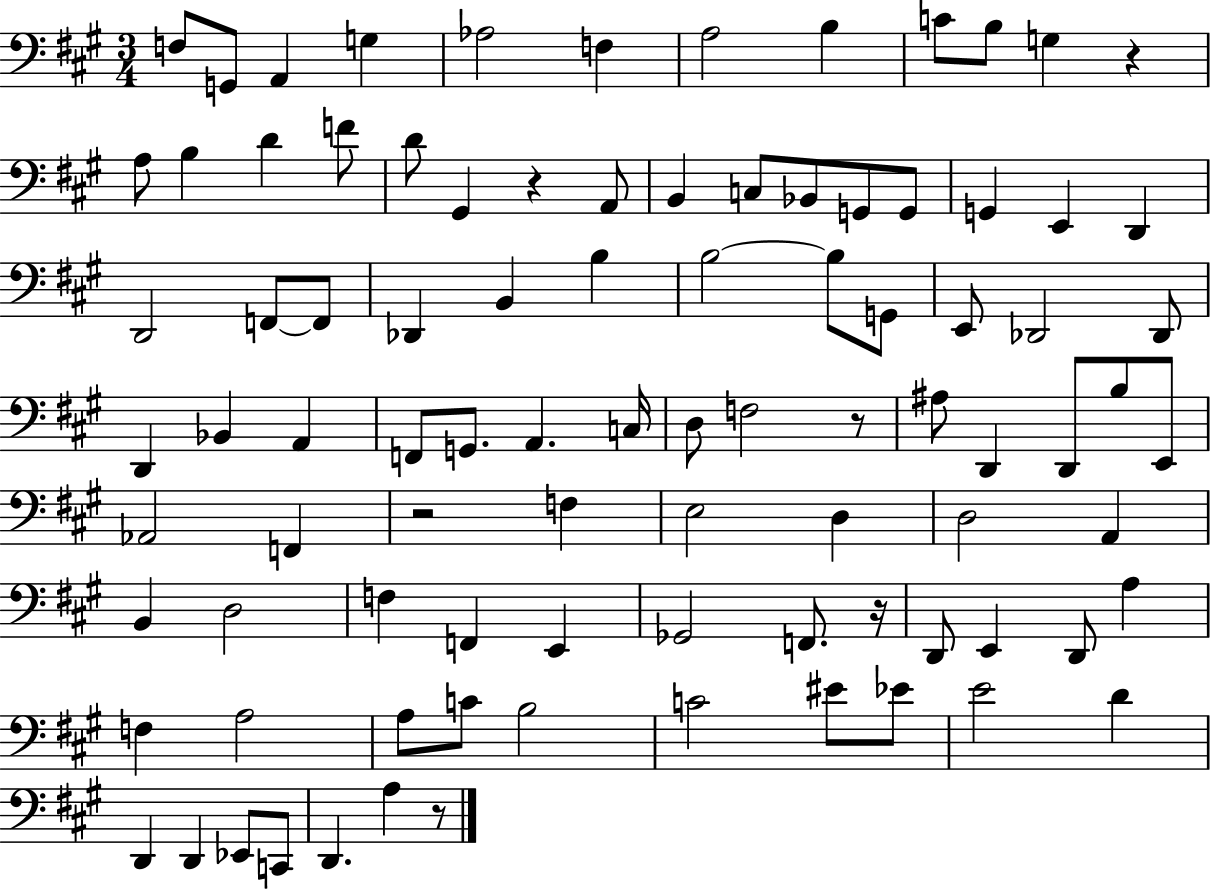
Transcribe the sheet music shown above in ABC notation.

X:1
T:
M:3/4
L:1/8
K:A clef=bass
=F, =G,, A,,2 =G,2 | _A,4 =F,2 | A,4 B,2 | =C B, =G,2 z2 |
A, B,2 D2 =F | D G,,2 z2 A,, | B,,2 =C, _B,, =G,, =G,, | =G,,2 E,,2 D,,2 |
D,,4 =F,,- =F,, | _D,,2 B,,2 B,2 | B,4- B, =G,, | E,, _D,,4 _D,, |
D,,2 _B,,2 A,,2 | =F,, =G,,3/2 A,,3 =C,/2 | D, =F,4 z | ^A, D,,2 D,, B, E,, |
_A,,4 =F,,2 | z4 =F,2 | E,4 D,2 | D,4 A,,2 |
B,,2 D,4 | =F,2 =F,,2 E,,2 | _G,,4 =F,,3/2 z/2 | D,, E,,2 D,, A,2 |
=F,2 A,4 | A, =C B,4 | =C4 ^E _E | E4 D2 |
D,,2 D,,2 _E,, =C,, | D,,3 A,2 z |]